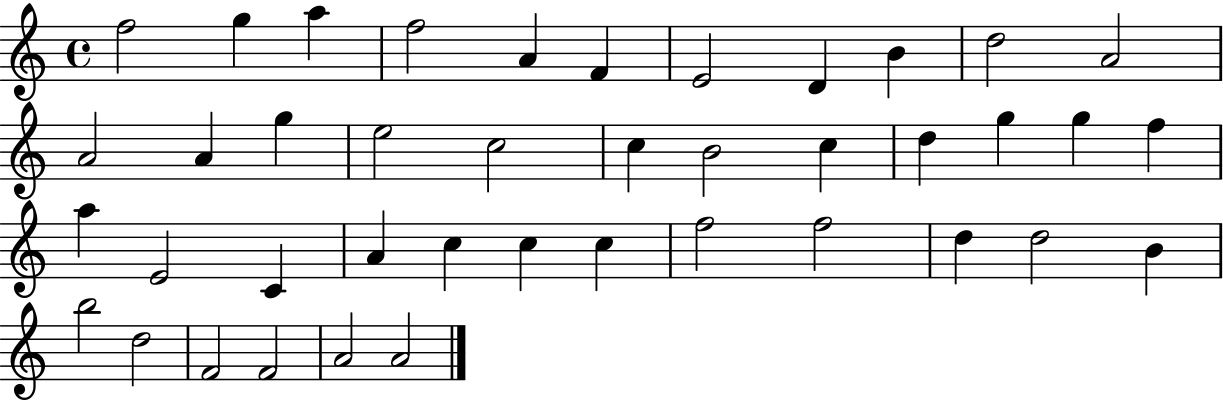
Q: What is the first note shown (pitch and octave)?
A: F5